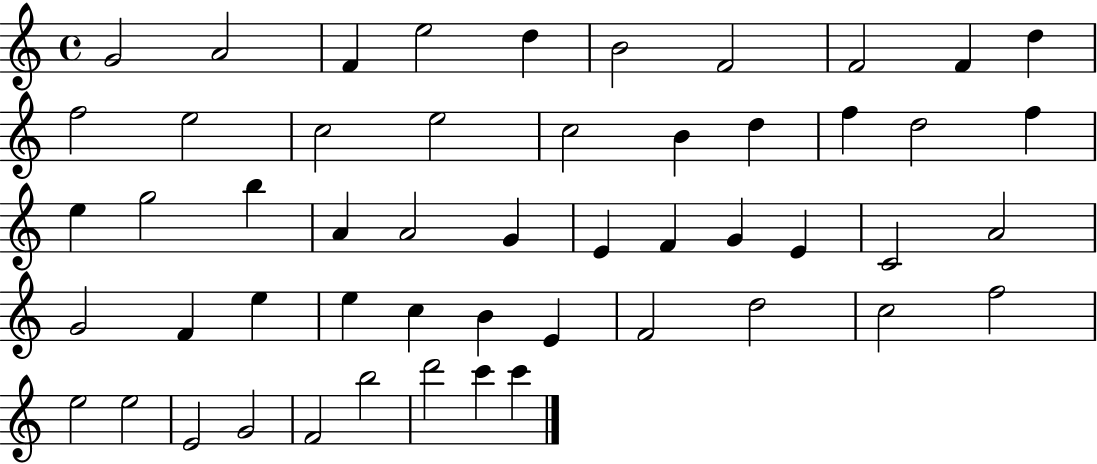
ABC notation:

X:1
T:
M:C
L:1/8
K:C
G4 A4 | F2 e4 d2 | B4 F4 | F4 F2 d2 |
f4 e4 | c4 e4 | c4 B2 d2 | f2 d4 f2 |
e2 g4 b2 | A2 A4 G2 | E2 F2 G2 E2 | C4 A4 |
G4 F2 e2 | e2 c2 B2 E2 | F4 d4 | c4 f4 |
e4 e4 | E4 G4 | F4 b4 | d'4 c'2 c'2 |]